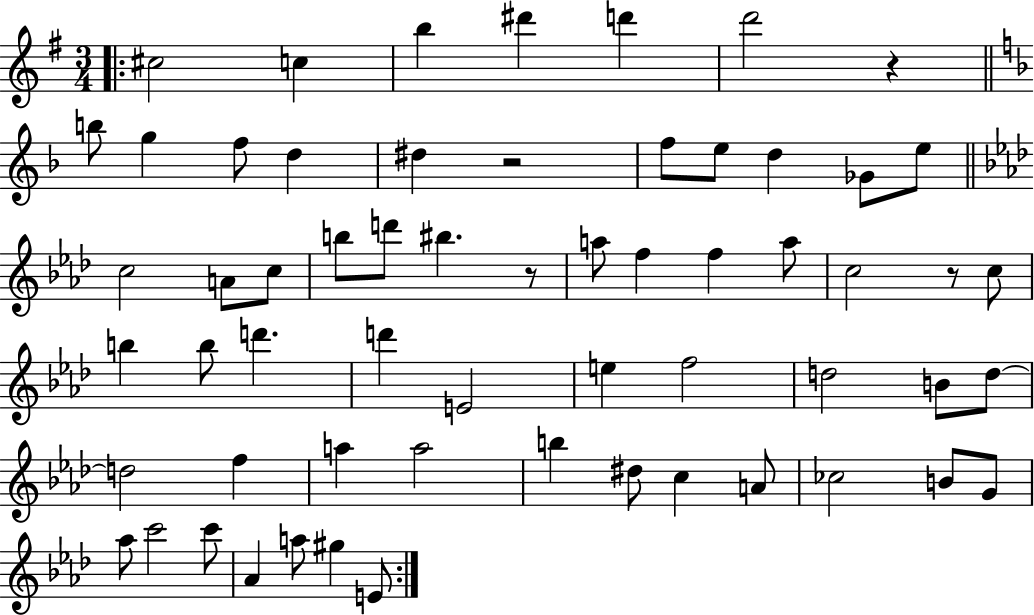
X:1
T:
M:3/4
L:1/8
K:G
|: ^c4 =c2 | b2 ^d'2 =d'2 | d'4 z2 ||
K:F
=b g2 f d2 | ^d2 z4 | f e d2 _G e ||
K:Fm
c4 =A c | =b =d' ^b3 z | =a f2 f2 =a | c4 z c |
=b2 =b =d'3 | =d'2 =E4 | =e2 f4 | =d4 =B =d- |
=d4 f2 | =a2 =a4 | =b2 ^d c2 =A | _c4 =B G |
a c'4 c' | A2 =a ^g2 =E :|